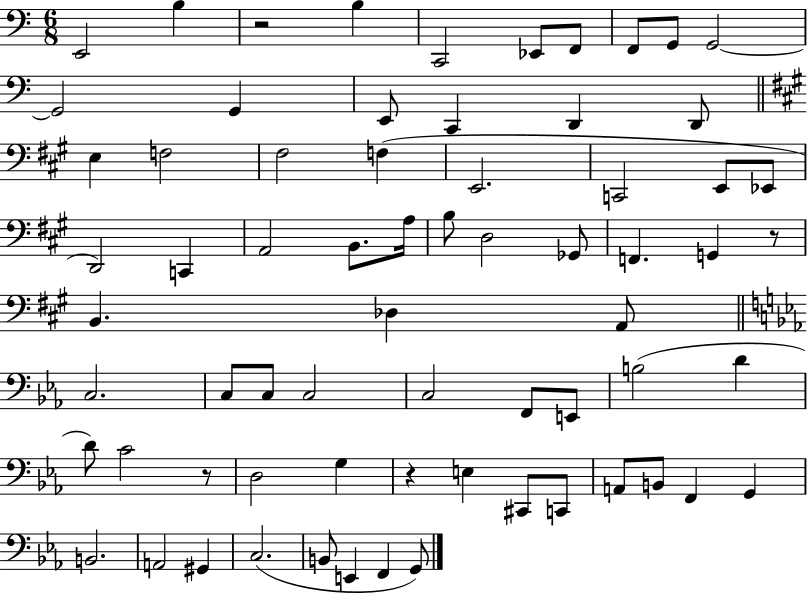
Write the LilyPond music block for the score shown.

{
  \clef bass
  \numericTimeSignature
  \time 6/8
  \key c \major
  e,2 b4 | r2 b4 | c,2 ees,8 f,8 | f,8 g,8 g,2~ | \break g,2 g,4 | e,8 c,4 d,4 d,8 | \bar "||" \break \key a \major e4 f2 | fis2 f4( | e,2. | c,2 e,8 ees,8 | \break d,2) c,4 | a,2 b,8. a16 | b8 d2 ges,8 | f,4. g,4 r8 | \break b,4. des4 a,8 | \bar "||" \break \key ees \major c2. | c8 c8 c2 | c2 f,8 e,8 | b2( d'4 | \break d'8) c'2 r8 | d2 g4 | r4 e4 cis,8 c,8 | a,8 b,8 f,4 g,4 | \break b,2. | a,2 gis,4 | c2.( | b,8 e,4 f,4 g,8) | \break \bar "|."
}